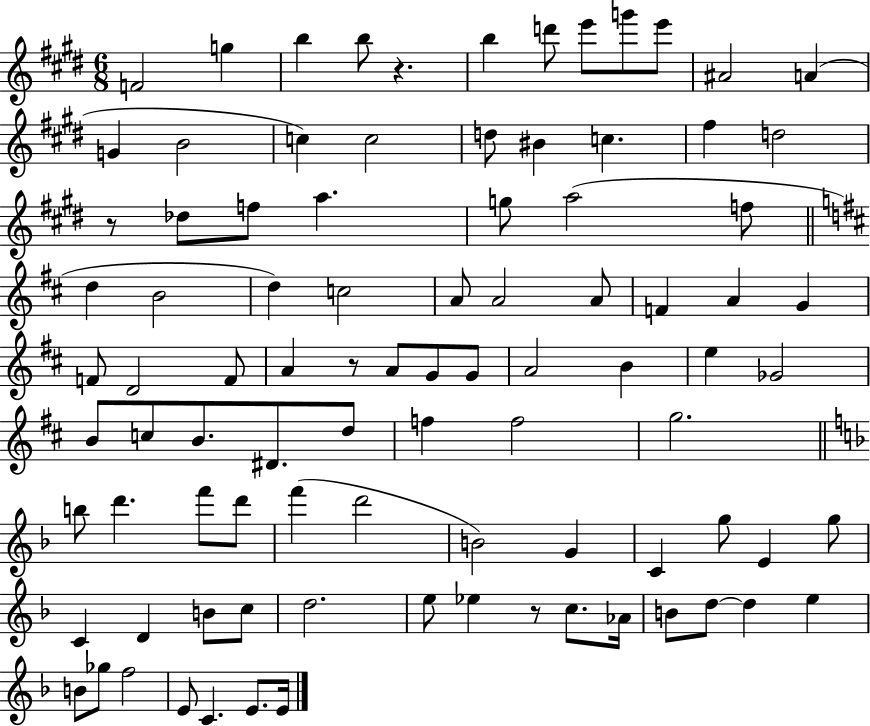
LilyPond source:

{
  \clef treble
  \numericTimeSignature
  \time 6/8
  \key e \major
  f'2 g''4 | b''4 b''8 r4. | b''4 d'''8 e'''8 g'''8 e'''8 | ais'2 a'4( | \break g'4 b'2 | c''4) c''2 | d''8 bis'4 c''4. | fis''4 d''2 | \break r8 des''8 f''8 a''4. | g''8 a''2( f''8 | \bar "||" \break \key d \major d''4 b'2 | d''4) c''2 | a'8 a'2 a'8 | f'4 a'4 g'4 | \break f'8 d'2 f'8 | a'4 r8 a'8 g'8 g'8 | a'2 b'4 | e''4 ges'2 | \break b'8 c''8 b'8. dis'8. d''8 | f''4 f''2 | g''2. | \bar "||" \break \key f \major b''8 d'''4. f'''8 d'''8 | f'''4( d'''2 | b'2) g'4 | c'4 g''8 e'4 g''8 | \break c'4 d'4 b'8 c''8 | d''2. | e''8 ees''4 r8 c''8. aes'16 | b'8 d''8~ d''4 e''4 | \break b'8 ges''8 f''2 | e'8 c'4. e'8. e'16 | \bar "|."
}